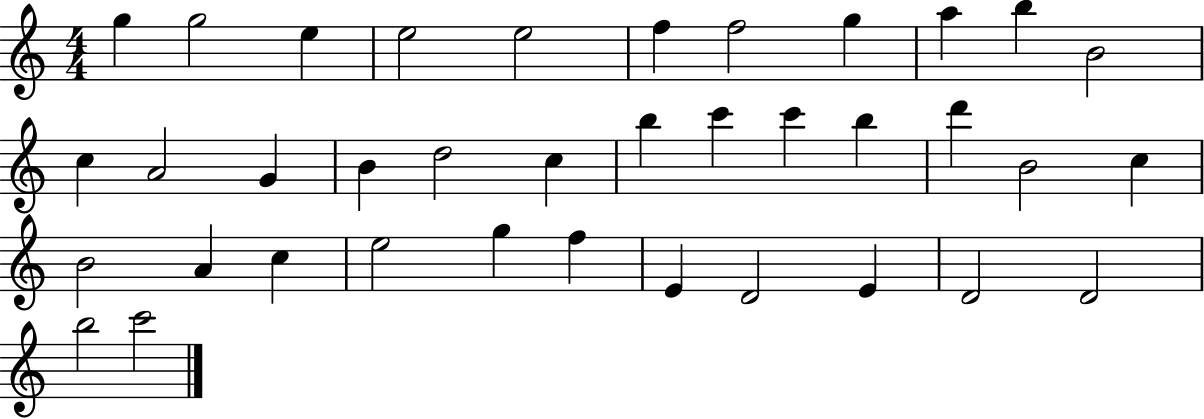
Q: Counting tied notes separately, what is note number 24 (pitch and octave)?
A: C5